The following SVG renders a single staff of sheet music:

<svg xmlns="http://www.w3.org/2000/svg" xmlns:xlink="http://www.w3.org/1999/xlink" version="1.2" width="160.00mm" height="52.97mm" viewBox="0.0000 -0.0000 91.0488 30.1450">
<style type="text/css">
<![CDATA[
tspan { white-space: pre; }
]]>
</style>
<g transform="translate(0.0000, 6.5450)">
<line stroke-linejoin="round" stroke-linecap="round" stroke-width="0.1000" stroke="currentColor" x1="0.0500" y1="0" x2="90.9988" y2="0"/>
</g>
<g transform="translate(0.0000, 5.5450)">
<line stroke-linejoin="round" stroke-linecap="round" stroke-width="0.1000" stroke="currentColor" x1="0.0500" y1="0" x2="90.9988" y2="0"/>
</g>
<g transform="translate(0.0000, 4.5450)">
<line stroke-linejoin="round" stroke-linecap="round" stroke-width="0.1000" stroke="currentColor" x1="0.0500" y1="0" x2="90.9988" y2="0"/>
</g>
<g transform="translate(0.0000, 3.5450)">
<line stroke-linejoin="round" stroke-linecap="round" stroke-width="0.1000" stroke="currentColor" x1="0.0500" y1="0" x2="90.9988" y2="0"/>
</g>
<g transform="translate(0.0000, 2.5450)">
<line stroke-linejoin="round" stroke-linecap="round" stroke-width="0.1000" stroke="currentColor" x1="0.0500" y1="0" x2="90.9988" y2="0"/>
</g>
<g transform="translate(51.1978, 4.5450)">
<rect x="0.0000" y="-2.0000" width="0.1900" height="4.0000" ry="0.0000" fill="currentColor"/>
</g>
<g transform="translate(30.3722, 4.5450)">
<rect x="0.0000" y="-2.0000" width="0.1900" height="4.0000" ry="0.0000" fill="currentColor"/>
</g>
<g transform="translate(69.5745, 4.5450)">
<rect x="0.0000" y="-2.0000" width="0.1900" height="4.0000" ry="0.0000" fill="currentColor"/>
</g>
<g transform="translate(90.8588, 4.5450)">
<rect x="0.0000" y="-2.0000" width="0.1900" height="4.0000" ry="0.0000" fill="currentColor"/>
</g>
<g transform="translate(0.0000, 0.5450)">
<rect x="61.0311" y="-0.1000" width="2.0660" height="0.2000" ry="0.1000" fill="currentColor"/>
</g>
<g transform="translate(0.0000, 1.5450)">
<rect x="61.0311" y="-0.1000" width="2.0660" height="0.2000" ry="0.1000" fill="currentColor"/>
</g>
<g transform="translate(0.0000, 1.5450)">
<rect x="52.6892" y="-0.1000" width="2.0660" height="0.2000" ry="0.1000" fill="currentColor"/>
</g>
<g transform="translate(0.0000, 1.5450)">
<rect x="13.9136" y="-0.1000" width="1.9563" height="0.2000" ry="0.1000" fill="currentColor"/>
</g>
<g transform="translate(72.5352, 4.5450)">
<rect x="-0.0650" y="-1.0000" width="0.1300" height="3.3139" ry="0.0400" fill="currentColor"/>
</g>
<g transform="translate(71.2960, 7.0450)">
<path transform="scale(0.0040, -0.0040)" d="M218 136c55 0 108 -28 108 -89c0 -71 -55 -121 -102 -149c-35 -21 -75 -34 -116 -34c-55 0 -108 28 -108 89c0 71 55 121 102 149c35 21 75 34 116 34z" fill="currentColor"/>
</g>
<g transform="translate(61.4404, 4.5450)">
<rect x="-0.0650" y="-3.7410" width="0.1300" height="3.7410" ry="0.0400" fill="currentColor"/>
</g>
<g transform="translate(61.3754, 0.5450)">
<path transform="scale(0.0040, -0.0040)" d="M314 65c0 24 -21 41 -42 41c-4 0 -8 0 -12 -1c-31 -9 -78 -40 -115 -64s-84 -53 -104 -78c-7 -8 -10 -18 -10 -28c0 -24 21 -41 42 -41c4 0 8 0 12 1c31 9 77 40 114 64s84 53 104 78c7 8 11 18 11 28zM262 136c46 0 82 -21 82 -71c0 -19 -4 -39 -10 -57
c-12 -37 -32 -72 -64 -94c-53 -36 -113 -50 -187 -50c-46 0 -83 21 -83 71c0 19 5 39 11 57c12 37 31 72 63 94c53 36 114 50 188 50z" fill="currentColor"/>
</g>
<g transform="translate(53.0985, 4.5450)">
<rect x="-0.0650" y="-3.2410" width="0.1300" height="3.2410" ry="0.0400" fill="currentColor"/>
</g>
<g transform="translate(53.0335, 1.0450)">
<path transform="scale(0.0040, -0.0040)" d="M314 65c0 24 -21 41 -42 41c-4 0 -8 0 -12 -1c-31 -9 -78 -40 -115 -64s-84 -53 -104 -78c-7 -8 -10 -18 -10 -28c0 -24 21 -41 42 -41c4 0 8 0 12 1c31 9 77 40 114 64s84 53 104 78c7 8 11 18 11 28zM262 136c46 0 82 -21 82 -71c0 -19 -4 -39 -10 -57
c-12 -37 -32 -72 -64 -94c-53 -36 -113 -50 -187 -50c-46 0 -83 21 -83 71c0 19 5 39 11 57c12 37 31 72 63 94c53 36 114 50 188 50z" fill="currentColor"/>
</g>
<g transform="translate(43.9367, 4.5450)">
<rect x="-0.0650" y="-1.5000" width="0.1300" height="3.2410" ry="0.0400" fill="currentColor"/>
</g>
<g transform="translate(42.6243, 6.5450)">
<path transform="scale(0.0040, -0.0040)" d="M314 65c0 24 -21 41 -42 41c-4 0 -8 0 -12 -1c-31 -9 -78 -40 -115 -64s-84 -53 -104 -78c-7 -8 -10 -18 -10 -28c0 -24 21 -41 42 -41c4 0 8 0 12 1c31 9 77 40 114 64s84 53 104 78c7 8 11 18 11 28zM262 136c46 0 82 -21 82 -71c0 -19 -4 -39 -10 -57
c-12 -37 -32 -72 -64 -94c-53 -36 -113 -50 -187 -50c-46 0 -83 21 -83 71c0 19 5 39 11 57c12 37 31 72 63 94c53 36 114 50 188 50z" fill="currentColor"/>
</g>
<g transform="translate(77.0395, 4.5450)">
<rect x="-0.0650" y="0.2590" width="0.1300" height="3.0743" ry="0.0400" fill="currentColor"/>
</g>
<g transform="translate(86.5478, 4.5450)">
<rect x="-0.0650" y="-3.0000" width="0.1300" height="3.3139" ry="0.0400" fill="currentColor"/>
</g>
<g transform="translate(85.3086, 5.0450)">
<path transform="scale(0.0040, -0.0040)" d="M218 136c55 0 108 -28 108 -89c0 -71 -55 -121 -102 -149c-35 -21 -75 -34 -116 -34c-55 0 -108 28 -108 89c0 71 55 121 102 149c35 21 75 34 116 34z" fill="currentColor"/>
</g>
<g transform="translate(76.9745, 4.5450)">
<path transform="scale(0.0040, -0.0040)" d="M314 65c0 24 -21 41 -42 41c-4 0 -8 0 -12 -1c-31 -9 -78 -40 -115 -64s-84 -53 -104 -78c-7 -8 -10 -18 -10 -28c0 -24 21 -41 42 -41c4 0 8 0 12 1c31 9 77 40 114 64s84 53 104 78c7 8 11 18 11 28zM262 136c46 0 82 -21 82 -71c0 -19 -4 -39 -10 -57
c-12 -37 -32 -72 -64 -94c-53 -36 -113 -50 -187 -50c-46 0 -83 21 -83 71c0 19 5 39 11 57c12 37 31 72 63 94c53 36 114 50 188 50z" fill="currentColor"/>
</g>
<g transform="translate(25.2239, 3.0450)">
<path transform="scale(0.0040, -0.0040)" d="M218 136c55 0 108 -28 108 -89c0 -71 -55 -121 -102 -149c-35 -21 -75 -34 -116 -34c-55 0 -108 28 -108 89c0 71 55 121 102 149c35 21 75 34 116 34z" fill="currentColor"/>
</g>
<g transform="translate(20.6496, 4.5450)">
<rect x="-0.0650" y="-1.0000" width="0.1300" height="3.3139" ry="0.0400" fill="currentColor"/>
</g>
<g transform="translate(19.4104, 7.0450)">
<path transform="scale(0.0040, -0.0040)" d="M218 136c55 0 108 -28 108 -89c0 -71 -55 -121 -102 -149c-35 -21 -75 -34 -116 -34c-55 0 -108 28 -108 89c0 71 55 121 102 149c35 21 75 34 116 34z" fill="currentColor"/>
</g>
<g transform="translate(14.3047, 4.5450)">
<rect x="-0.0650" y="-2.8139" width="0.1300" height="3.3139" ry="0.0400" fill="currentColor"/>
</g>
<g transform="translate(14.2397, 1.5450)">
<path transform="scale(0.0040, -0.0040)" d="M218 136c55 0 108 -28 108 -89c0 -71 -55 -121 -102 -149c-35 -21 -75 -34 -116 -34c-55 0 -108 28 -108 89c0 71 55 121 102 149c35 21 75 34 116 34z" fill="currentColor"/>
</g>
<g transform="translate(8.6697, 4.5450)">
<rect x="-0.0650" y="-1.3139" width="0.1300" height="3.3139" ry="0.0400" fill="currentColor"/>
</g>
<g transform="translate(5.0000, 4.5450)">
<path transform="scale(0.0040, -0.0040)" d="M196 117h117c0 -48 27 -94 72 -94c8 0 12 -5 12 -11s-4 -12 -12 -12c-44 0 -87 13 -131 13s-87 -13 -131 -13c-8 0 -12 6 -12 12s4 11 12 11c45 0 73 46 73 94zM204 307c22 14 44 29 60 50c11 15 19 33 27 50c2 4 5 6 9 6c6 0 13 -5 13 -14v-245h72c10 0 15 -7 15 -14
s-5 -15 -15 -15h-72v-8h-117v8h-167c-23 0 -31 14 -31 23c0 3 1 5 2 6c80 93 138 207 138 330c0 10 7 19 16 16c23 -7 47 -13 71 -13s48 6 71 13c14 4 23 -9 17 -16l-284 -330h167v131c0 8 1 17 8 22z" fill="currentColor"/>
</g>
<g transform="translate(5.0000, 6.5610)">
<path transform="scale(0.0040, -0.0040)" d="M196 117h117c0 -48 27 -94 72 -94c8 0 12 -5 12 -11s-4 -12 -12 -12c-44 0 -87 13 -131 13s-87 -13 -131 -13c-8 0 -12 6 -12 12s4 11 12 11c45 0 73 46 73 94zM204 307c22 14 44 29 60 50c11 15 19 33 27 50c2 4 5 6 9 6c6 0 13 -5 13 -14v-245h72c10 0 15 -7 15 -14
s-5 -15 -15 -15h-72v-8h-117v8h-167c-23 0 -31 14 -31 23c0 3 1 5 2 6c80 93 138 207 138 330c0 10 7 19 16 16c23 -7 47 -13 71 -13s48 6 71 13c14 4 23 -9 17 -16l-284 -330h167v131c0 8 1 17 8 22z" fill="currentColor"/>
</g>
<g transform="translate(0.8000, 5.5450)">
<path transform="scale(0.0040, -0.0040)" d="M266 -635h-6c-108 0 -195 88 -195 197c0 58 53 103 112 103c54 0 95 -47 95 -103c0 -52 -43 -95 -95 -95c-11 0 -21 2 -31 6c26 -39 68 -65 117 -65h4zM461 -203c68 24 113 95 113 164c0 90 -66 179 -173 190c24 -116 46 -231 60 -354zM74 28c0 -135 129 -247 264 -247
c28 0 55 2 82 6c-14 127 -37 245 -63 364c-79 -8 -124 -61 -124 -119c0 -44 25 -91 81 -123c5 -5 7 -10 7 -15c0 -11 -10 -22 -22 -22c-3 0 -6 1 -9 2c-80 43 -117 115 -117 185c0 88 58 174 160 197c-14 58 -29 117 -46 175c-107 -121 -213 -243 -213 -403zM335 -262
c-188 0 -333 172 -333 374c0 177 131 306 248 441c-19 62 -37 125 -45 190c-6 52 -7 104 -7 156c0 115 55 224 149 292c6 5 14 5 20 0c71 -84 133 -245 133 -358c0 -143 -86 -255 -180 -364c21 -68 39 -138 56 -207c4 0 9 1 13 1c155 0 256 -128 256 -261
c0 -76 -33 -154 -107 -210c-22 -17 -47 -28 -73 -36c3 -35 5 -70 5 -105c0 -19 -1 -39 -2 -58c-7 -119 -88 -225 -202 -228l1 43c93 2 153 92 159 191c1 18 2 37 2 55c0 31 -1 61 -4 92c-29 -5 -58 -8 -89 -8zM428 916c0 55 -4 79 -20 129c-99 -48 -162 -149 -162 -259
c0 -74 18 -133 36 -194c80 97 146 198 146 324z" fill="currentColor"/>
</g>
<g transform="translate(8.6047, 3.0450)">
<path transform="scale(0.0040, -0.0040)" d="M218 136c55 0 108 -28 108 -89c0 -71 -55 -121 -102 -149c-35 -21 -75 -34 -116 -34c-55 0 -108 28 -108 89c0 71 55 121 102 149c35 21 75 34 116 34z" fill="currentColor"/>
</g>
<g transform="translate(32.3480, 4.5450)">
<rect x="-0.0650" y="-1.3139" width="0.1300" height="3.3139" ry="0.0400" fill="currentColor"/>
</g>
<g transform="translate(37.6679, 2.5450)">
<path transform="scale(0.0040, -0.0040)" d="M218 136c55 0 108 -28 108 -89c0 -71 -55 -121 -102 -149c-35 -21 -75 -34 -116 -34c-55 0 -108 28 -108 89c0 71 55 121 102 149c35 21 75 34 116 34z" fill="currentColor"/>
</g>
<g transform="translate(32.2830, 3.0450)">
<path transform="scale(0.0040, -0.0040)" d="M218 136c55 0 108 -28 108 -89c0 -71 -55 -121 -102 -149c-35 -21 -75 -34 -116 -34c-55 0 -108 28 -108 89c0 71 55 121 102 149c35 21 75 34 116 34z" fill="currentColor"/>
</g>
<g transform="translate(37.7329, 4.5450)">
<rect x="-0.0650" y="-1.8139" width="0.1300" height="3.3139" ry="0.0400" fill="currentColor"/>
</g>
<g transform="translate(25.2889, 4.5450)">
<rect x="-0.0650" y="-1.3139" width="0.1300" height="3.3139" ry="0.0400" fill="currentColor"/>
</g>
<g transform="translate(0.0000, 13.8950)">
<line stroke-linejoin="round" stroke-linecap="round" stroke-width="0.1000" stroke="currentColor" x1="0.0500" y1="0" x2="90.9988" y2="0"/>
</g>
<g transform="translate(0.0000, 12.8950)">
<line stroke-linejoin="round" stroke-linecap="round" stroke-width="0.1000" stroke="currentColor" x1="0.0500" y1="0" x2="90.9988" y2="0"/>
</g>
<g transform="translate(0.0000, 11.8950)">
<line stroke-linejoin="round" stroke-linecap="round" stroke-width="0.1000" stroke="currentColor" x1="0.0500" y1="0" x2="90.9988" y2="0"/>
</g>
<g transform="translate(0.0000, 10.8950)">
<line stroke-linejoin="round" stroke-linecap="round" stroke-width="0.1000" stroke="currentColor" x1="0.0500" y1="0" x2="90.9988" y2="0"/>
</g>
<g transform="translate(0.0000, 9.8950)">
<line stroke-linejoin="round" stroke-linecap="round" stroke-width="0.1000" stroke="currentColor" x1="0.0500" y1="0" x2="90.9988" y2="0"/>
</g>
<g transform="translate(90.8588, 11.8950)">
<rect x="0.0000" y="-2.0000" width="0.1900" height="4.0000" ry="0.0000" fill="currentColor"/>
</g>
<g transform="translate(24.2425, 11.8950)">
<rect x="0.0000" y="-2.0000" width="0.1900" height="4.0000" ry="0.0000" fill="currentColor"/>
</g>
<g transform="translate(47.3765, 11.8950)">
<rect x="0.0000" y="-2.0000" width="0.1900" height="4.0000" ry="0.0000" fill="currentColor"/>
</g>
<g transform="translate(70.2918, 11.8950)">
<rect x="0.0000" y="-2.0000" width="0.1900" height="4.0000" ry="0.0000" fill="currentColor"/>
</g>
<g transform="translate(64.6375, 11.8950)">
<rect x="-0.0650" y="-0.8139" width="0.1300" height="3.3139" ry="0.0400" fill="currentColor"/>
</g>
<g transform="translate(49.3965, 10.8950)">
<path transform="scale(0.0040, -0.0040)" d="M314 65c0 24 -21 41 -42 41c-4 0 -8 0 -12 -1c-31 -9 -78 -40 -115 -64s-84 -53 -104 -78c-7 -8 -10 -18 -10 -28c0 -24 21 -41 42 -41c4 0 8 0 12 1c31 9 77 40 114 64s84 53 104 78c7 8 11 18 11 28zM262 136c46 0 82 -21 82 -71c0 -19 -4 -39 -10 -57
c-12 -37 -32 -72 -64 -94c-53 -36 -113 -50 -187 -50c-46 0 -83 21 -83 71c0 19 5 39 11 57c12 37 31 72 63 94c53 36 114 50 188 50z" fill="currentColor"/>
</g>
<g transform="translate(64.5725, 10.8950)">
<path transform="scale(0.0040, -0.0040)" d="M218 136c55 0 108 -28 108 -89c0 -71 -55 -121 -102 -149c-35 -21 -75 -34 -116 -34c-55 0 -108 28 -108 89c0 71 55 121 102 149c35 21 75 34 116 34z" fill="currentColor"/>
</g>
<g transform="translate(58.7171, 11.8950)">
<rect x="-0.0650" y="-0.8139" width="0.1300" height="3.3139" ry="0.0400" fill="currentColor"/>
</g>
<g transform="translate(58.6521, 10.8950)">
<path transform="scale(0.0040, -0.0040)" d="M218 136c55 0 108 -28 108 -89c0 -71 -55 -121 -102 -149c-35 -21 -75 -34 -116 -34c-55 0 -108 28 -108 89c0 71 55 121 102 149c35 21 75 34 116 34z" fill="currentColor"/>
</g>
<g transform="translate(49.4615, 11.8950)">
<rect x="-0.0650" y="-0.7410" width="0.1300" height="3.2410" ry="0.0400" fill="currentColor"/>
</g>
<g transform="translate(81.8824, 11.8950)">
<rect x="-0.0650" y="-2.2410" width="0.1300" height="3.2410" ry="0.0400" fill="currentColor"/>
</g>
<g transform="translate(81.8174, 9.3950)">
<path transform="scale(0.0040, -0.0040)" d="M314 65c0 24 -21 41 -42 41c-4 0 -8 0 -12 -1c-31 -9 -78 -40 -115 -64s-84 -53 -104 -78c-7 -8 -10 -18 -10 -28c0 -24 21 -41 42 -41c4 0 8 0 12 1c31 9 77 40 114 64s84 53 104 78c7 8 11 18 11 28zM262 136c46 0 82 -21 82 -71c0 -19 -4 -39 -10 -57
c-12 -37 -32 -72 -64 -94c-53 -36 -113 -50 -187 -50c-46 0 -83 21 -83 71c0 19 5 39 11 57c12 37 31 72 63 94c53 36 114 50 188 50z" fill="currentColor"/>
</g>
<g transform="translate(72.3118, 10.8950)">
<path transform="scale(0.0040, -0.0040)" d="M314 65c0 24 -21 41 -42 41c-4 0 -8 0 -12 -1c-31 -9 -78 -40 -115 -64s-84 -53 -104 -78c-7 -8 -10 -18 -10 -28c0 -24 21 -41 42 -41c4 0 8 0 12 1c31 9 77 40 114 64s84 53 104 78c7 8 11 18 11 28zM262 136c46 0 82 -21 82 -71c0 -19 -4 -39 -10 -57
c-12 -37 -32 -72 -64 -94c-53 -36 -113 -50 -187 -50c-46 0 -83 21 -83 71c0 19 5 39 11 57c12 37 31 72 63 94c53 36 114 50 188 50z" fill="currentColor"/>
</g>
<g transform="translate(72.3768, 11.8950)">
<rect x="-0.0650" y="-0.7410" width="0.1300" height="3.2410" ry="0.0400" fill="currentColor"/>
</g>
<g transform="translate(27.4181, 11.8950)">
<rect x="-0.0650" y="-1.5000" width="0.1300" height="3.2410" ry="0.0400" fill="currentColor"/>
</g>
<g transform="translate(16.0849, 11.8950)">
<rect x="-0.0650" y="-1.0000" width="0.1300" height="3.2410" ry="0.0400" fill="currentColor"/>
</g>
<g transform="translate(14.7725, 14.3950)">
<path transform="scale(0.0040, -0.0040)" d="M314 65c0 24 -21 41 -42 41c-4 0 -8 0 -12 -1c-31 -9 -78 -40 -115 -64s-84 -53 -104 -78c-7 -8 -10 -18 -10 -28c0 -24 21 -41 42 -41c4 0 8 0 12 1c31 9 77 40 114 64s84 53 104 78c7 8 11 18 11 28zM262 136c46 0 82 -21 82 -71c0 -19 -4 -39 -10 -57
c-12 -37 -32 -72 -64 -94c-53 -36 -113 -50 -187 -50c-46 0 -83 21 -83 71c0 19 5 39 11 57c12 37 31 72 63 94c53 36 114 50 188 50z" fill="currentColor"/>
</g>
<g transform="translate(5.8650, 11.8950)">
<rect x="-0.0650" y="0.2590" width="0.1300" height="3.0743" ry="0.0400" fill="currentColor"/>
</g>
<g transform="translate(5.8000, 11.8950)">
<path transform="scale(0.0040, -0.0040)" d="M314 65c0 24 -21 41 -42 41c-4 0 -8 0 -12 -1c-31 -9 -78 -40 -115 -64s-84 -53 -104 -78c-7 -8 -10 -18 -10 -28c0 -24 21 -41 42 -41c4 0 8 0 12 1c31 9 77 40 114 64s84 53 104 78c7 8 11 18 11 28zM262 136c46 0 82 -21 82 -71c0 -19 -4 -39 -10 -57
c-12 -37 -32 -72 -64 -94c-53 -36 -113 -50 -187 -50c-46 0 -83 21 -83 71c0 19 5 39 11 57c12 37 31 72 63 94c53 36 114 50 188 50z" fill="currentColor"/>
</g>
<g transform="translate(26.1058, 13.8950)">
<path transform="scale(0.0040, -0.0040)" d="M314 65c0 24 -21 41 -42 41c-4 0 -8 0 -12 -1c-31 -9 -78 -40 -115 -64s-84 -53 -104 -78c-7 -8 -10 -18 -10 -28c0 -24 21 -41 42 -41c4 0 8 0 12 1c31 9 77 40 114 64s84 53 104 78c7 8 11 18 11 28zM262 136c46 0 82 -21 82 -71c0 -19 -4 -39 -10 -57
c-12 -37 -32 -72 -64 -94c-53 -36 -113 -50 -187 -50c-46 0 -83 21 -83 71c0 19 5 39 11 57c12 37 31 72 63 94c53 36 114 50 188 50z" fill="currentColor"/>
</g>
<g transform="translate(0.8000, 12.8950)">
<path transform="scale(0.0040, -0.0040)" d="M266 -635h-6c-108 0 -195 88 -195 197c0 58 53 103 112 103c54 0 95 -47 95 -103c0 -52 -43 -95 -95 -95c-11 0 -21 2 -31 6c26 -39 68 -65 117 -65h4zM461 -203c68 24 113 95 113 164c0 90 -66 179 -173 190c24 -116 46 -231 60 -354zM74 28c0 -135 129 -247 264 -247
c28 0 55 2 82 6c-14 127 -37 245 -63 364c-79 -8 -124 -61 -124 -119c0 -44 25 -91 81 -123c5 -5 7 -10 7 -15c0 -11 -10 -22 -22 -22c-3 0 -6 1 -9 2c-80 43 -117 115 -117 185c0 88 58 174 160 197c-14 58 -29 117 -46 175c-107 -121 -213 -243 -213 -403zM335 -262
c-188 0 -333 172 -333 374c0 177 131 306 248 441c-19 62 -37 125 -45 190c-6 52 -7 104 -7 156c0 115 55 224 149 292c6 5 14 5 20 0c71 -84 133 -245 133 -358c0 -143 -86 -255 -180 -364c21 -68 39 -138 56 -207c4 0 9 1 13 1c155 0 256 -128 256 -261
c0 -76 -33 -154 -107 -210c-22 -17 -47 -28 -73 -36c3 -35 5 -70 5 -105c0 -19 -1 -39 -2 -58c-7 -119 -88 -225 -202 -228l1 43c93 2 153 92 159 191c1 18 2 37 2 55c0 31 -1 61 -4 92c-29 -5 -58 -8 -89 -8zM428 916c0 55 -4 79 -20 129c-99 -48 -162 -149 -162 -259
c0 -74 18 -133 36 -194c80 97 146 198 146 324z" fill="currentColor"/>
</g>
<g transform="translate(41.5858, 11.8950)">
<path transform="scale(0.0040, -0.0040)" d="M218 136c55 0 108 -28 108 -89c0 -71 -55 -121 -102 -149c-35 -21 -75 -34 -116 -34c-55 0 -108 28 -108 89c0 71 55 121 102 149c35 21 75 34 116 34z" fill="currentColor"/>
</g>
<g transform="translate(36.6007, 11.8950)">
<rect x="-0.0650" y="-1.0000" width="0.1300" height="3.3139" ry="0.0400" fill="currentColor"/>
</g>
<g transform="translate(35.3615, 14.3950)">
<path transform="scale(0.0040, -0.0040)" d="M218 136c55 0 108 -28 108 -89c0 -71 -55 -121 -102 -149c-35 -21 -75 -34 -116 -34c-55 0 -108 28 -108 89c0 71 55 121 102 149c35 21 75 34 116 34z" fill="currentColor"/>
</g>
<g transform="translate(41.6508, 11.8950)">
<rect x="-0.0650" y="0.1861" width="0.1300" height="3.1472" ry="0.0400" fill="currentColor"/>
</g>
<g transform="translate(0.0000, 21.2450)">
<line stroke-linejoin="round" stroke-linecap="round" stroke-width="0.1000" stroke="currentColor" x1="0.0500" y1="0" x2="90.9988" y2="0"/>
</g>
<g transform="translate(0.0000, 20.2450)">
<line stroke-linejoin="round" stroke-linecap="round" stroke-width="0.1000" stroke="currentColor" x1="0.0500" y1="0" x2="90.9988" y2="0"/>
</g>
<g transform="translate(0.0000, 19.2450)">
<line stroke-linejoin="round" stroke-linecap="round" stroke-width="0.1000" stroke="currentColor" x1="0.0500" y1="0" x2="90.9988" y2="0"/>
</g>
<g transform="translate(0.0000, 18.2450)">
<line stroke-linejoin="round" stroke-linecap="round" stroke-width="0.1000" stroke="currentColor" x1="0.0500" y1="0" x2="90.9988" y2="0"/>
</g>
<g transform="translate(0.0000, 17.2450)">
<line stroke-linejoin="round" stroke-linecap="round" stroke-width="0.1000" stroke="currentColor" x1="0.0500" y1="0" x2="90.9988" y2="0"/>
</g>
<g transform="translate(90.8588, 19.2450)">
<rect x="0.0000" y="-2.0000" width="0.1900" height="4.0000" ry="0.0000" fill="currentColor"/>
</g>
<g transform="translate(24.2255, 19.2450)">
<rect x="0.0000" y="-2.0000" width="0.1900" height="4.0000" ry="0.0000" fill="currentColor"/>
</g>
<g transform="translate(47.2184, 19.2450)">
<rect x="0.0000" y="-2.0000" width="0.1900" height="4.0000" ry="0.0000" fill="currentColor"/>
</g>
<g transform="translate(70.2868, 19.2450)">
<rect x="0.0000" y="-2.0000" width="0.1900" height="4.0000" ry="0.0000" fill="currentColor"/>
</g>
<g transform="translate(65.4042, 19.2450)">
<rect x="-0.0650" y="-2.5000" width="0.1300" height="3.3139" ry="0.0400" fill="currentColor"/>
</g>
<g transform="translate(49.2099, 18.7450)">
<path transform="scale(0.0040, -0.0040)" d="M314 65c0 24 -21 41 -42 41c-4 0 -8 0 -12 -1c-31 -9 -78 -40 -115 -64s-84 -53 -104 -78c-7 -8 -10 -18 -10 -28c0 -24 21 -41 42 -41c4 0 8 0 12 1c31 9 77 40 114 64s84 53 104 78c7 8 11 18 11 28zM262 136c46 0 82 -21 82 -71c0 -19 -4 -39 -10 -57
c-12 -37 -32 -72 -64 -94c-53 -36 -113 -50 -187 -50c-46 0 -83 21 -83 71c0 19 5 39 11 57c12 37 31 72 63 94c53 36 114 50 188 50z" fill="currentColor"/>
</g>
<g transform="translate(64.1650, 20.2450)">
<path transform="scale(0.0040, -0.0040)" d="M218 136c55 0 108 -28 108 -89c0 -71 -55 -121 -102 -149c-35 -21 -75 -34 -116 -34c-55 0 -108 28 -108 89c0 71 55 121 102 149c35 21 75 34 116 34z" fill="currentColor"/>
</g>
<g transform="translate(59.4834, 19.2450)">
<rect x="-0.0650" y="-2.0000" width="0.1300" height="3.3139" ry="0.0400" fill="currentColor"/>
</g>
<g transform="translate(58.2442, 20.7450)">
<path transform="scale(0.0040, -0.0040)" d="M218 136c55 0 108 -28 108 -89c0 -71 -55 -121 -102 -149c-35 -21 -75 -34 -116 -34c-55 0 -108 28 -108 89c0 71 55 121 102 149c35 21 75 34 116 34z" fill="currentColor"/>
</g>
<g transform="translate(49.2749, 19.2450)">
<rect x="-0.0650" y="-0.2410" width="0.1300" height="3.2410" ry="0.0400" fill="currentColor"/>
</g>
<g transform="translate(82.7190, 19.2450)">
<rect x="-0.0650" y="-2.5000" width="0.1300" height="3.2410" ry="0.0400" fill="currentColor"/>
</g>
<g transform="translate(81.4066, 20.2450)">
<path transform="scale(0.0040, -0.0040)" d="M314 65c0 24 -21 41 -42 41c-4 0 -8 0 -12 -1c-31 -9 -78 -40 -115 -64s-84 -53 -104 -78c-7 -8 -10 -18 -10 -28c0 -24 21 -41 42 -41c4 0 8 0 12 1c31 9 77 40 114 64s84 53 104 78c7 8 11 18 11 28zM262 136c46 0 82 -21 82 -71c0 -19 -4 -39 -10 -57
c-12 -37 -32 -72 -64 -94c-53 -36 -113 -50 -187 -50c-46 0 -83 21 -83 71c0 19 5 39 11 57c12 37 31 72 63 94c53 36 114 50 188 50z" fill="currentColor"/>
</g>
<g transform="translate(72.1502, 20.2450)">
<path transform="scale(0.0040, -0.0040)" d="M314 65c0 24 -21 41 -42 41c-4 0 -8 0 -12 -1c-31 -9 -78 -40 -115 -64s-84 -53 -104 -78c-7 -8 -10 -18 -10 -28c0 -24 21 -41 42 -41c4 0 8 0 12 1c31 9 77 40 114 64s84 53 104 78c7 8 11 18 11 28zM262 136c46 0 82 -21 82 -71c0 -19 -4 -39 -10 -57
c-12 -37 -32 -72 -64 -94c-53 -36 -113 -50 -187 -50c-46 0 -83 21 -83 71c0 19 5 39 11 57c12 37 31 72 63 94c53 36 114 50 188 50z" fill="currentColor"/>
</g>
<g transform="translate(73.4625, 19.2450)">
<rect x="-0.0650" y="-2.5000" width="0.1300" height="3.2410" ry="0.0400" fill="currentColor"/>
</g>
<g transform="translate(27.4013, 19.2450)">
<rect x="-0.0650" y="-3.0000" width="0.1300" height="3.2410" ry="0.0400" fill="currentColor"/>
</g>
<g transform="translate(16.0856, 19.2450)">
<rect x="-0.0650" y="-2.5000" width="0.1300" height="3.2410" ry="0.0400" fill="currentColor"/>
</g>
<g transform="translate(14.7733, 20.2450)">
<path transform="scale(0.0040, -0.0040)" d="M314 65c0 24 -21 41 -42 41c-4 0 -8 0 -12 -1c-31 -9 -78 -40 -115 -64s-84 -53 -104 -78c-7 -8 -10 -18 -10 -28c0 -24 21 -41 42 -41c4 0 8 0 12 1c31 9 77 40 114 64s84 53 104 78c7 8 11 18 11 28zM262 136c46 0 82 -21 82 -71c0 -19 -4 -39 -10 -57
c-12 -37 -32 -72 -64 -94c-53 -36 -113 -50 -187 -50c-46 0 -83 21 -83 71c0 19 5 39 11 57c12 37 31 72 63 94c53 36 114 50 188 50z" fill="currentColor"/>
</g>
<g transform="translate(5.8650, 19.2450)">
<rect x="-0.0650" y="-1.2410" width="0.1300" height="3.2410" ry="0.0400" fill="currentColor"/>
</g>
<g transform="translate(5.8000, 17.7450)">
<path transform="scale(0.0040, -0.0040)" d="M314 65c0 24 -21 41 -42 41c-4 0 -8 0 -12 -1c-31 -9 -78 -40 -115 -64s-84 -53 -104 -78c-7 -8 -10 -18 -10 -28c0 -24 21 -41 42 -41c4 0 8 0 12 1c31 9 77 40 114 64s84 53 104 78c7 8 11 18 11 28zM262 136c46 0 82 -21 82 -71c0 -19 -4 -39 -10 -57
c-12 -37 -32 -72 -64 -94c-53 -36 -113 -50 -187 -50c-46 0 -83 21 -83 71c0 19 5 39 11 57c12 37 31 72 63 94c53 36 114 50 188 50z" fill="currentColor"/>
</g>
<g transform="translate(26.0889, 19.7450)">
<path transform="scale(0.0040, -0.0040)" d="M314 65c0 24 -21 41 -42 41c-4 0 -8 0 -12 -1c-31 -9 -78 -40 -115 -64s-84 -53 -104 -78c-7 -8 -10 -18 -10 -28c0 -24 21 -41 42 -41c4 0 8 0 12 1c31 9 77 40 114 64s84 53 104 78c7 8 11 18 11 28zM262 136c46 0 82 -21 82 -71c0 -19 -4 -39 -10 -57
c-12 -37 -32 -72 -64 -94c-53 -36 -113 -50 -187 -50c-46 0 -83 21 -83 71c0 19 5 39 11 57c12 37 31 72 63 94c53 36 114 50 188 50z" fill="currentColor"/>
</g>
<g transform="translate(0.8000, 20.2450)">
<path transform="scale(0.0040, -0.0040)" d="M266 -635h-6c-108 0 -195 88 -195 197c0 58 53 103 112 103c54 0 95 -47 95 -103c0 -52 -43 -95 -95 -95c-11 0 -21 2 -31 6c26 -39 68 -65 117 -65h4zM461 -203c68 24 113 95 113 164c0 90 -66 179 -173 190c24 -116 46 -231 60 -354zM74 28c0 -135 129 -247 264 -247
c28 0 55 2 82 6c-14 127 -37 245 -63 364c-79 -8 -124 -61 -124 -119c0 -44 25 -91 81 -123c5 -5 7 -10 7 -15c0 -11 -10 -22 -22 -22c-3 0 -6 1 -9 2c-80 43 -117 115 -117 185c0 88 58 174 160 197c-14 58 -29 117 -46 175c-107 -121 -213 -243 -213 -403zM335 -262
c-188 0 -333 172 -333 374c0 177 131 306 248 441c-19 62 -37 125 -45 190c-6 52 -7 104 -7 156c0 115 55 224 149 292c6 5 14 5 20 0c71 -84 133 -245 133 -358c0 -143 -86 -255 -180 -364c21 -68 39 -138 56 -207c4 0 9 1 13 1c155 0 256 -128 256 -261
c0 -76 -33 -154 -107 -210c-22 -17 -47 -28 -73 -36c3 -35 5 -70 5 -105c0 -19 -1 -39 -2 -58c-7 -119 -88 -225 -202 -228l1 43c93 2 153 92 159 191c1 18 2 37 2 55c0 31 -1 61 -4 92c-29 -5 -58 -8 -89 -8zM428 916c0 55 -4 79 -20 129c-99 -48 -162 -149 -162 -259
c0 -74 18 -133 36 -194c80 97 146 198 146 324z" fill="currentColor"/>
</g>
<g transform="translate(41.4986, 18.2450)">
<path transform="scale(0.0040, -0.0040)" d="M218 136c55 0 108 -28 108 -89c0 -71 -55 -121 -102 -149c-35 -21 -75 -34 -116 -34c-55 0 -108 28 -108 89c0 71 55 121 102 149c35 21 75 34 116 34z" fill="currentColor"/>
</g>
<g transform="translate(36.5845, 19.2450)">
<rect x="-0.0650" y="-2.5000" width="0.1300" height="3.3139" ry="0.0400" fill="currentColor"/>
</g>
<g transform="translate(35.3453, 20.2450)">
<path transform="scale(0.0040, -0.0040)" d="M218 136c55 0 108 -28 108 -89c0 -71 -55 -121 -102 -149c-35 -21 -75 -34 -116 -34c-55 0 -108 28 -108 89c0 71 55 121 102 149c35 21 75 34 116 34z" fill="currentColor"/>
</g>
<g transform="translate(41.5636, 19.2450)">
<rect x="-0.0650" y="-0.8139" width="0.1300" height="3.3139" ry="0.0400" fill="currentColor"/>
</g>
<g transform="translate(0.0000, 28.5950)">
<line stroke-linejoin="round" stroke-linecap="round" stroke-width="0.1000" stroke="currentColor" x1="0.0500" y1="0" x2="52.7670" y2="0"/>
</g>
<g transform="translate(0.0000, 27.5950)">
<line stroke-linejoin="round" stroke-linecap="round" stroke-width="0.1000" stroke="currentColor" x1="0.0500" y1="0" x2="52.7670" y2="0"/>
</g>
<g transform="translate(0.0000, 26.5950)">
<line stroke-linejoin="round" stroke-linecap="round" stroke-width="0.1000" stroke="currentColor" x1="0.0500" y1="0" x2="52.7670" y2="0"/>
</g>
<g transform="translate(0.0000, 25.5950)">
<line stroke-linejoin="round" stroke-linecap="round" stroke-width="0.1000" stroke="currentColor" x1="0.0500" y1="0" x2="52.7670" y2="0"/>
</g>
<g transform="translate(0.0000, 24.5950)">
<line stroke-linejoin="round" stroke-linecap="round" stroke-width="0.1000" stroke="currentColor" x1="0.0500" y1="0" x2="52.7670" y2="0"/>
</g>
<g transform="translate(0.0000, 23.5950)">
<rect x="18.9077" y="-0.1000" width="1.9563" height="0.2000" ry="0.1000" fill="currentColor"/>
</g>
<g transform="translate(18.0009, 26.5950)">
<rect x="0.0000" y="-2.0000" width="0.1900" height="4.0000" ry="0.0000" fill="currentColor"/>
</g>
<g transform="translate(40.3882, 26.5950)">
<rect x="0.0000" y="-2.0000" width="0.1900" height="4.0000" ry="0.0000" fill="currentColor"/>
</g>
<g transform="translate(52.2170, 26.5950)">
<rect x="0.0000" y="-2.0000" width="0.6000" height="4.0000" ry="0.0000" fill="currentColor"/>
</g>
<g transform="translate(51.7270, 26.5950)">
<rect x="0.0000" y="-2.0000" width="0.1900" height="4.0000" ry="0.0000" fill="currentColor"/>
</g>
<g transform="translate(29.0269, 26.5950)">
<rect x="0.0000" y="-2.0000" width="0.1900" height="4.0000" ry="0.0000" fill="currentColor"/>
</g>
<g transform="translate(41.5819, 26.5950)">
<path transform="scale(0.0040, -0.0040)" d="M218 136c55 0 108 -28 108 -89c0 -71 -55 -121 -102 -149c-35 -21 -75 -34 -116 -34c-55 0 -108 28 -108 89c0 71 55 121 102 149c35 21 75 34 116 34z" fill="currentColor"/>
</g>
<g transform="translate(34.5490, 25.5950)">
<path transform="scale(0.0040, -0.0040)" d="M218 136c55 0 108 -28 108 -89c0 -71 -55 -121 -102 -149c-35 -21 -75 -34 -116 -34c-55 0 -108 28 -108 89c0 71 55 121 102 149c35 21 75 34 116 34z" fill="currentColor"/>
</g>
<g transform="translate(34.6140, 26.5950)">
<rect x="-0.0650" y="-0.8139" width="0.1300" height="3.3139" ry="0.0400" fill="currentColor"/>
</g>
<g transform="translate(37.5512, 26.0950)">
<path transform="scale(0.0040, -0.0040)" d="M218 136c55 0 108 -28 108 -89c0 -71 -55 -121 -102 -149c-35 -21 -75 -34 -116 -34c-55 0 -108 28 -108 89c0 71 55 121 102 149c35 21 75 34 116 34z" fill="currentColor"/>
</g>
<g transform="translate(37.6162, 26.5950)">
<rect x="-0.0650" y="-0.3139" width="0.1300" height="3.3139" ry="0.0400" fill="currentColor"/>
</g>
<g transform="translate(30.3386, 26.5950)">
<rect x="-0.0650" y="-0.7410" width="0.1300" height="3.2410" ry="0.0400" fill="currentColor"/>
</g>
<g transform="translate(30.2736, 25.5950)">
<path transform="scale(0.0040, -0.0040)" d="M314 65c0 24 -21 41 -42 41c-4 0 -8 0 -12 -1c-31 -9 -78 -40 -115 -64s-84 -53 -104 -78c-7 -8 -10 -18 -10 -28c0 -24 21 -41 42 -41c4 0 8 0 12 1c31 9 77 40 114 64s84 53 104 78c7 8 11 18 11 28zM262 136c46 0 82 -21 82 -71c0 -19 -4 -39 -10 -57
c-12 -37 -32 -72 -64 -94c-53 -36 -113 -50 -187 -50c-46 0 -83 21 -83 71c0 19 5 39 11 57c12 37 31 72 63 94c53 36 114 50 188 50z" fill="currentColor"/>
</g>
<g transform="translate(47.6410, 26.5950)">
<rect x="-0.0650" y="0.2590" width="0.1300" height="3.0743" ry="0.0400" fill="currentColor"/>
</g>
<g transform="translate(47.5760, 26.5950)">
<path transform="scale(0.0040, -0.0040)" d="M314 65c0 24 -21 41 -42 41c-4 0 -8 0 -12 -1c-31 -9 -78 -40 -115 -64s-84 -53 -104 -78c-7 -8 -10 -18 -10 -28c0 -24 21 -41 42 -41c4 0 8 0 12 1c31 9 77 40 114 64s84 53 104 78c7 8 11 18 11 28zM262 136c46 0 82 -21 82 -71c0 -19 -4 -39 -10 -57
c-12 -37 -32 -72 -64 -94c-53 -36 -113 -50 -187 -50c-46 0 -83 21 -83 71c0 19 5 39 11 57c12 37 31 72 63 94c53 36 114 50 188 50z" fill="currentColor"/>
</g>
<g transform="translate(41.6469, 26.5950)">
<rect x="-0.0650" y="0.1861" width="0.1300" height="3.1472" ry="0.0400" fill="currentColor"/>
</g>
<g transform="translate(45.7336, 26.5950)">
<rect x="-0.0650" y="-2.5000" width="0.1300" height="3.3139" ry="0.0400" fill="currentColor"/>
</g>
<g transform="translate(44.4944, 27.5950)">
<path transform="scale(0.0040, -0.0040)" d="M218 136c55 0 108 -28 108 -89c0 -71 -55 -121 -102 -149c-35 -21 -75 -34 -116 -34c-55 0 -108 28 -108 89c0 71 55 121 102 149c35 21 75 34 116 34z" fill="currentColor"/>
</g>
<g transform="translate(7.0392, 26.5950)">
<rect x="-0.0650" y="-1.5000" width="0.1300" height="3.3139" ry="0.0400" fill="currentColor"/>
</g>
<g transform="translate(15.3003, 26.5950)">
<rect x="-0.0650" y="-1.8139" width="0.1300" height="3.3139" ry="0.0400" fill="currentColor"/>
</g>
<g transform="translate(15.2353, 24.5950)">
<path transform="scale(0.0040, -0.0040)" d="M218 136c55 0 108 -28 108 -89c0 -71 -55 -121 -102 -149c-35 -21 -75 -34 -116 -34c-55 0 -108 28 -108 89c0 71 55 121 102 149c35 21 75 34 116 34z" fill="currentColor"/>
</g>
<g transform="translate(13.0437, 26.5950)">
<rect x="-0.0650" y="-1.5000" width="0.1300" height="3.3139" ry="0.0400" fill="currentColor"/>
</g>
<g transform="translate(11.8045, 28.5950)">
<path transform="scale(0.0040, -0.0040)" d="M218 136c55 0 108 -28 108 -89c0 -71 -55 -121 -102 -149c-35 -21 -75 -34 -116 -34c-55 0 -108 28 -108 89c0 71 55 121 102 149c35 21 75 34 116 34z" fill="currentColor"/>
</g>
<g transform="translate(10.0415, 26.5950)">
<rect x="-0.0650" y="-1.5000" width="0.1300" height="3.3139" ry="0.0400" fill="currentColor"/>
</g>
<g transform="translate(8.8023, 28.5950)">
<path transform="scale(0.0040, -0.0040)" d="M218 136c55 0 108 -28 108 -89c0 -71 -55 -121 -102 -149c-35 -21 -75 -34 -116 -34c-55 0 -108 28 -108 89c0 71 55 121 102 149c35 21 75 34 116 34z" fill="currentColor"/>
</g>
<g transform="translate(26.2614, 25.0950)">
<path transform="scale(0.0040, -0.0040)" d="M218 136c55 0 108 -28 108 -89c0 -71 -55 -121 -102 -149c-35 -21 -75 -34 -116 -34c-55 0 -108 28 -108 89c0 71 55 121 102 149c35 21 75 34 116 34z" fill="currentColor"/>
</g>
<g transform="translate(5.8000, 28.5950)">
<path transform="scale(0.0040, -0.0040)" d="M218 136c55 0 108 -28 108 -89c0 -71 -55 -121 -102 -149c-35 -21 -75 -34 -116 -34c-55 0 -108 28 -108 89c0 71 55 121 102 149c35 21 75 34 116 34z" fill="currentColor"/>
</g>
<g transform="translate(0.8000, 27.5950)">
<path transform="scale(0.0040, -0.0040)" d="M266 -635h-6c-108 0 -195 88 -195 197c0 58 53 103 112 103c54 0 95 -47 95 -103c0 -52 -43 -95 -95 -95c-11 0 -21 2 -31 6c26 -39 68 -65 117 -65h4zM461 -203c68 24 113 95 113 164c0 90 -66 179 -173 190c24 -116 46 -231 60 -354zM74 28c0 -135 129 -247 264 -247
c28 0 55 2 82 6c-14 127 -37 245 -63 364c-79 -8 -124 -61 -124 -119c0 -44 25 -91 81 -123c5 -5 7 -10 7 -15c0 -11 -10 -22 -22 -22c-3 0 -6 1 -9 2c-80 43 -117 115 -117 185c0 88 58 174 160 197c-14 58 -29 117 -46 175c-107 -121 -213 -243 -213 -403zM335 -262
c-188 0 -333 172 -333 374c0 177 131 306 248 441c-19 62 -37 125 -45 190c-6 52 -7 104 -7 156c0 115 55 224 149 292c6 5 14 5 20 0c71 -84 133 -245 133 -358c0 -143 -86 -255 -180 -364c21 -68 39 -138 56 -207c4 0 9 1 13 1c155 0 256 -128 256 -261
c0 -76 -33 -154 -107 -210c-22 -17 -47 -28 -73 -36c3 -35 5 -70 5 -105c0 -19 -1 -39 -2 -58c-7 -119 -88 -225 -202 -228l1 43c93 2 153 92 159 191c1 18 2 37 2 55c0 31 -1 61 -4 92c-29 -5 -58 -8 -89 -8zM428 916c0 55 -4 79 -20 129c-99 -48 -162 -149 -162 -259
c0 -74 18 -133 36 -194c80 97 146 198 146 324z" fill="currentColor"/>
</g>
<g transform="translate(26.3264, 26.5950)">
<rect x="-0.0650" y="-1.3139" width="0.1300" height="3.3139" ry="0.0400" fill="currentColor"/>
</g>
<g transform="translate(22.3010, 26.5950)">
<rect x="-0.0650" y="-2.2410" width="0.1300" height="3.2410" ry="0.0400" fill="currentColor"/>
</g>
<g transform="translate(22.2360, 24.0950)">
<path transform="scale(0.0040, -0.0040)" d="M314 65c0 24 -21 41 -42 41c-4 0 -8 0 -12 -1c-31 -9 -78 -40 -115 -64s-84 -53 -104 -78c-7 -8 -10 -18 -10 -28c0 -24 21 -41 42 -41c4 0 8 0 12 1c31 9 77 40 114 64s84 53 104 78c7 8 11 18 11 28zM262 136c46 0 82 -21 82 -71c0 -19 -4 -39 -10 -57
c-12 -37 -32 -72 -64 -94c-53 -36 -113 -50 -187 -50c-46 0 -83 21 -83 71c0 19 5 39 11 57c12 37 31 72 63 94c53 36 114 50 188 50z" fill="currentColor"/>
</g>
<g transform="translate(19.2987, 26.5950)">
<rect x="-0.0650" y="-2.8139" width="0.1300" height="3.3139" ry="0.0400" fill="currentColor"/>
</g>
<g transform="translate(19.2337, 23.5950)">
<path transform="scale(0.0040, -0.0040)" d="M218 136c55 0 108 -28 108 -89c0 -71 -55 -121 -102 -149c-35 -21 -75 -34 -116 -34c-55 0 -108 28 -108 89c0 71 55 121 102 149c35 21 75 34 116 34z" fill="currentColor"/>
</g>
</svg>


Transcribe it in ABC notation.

X:1
T:
M:4/4
L:1/8
K:C
e2 a2 D2 e2 | e2 f2 E4 | b4 c'4 | D2 B4 A2 |
B4 D4 | E4 D2 B2 | d4 d2 d2 | d4 g4 |
e4 G4 | A4 G2 d2 | c4 F2 G2 | G4 G4 |
E2 E2 E2 f2 | a2 g4 e2 | d4 d2 c2 | B2 G2 B4 |]